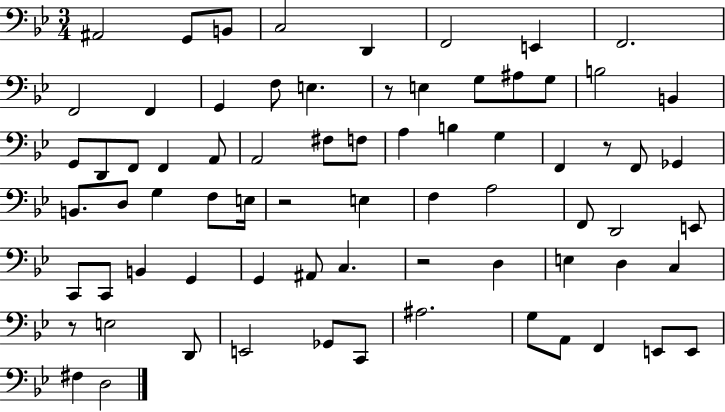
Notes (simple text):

A#2/h G2/e B2/e C3/h D2/q F2/h E2/q F2/h. F2/h F2/q G2/q F3/e E3/q. R/e E3/q G3/e A#3/e G3/e B3/h B2/q G2/e D2/e F2/e F2/q A2/e A2/h F#3/e F3/e A3/q B3/q G3/q F2/q R/e F2/e Gb2/q B2/e. D3/e G3/q F3/e E3/s R/h E3/q F3/q A3/h F2/e D2/h E2/e C2/e C2/e B2/q G2/q G2/q A#2/e C3/q. R/h D3/q E3/q D3/q C3/q R/e E3/h D2/e E2/h Gb2/e C2/e A#3/h. G3/e A2/e F2/q E2/e E2/e F#3/q D3/h